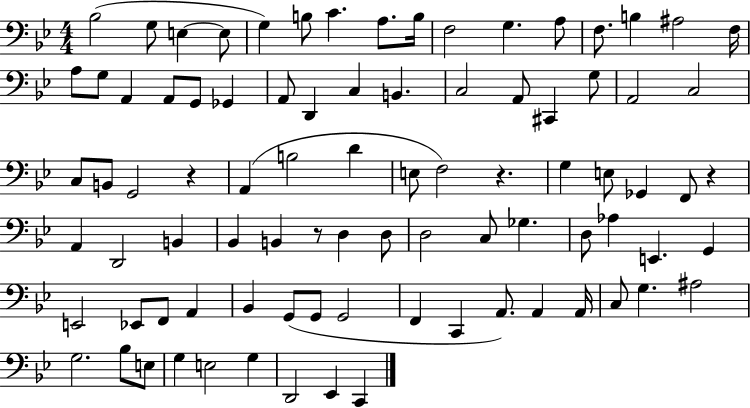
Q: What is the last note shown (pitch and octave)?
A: C2